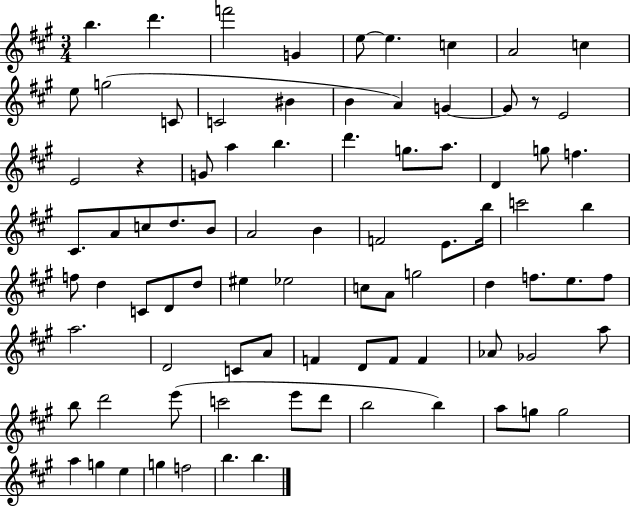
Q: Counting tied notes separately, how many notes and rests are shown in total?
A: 86